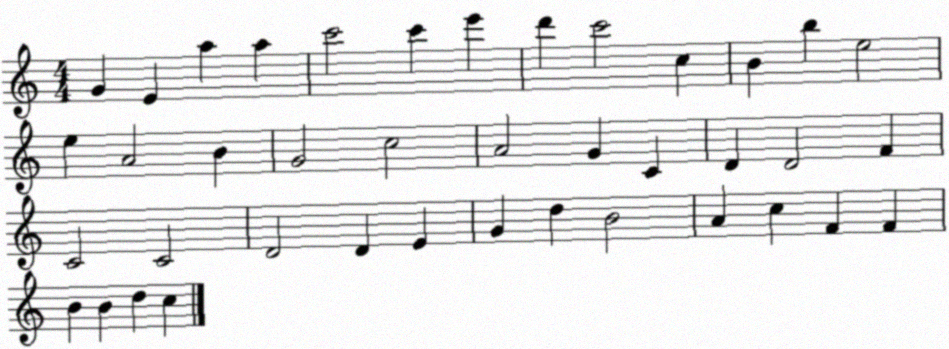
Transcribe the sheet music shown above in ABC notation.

X:1
T:
M:4/4
L:1/8
K:C
G2 E2 a2 a2 | c'4 c'2 e'2 | d'2 c'4 c2 | B2 b2 e4 |
e2 A4 B2 | G4 c4 | A4 G2 C2 | D2 D4 F2 |
C4 C4 | D4 D2 E2 | G2 d2 B4 | A2 c2 F2 F2 |
B2 B2 d2 c2 |]